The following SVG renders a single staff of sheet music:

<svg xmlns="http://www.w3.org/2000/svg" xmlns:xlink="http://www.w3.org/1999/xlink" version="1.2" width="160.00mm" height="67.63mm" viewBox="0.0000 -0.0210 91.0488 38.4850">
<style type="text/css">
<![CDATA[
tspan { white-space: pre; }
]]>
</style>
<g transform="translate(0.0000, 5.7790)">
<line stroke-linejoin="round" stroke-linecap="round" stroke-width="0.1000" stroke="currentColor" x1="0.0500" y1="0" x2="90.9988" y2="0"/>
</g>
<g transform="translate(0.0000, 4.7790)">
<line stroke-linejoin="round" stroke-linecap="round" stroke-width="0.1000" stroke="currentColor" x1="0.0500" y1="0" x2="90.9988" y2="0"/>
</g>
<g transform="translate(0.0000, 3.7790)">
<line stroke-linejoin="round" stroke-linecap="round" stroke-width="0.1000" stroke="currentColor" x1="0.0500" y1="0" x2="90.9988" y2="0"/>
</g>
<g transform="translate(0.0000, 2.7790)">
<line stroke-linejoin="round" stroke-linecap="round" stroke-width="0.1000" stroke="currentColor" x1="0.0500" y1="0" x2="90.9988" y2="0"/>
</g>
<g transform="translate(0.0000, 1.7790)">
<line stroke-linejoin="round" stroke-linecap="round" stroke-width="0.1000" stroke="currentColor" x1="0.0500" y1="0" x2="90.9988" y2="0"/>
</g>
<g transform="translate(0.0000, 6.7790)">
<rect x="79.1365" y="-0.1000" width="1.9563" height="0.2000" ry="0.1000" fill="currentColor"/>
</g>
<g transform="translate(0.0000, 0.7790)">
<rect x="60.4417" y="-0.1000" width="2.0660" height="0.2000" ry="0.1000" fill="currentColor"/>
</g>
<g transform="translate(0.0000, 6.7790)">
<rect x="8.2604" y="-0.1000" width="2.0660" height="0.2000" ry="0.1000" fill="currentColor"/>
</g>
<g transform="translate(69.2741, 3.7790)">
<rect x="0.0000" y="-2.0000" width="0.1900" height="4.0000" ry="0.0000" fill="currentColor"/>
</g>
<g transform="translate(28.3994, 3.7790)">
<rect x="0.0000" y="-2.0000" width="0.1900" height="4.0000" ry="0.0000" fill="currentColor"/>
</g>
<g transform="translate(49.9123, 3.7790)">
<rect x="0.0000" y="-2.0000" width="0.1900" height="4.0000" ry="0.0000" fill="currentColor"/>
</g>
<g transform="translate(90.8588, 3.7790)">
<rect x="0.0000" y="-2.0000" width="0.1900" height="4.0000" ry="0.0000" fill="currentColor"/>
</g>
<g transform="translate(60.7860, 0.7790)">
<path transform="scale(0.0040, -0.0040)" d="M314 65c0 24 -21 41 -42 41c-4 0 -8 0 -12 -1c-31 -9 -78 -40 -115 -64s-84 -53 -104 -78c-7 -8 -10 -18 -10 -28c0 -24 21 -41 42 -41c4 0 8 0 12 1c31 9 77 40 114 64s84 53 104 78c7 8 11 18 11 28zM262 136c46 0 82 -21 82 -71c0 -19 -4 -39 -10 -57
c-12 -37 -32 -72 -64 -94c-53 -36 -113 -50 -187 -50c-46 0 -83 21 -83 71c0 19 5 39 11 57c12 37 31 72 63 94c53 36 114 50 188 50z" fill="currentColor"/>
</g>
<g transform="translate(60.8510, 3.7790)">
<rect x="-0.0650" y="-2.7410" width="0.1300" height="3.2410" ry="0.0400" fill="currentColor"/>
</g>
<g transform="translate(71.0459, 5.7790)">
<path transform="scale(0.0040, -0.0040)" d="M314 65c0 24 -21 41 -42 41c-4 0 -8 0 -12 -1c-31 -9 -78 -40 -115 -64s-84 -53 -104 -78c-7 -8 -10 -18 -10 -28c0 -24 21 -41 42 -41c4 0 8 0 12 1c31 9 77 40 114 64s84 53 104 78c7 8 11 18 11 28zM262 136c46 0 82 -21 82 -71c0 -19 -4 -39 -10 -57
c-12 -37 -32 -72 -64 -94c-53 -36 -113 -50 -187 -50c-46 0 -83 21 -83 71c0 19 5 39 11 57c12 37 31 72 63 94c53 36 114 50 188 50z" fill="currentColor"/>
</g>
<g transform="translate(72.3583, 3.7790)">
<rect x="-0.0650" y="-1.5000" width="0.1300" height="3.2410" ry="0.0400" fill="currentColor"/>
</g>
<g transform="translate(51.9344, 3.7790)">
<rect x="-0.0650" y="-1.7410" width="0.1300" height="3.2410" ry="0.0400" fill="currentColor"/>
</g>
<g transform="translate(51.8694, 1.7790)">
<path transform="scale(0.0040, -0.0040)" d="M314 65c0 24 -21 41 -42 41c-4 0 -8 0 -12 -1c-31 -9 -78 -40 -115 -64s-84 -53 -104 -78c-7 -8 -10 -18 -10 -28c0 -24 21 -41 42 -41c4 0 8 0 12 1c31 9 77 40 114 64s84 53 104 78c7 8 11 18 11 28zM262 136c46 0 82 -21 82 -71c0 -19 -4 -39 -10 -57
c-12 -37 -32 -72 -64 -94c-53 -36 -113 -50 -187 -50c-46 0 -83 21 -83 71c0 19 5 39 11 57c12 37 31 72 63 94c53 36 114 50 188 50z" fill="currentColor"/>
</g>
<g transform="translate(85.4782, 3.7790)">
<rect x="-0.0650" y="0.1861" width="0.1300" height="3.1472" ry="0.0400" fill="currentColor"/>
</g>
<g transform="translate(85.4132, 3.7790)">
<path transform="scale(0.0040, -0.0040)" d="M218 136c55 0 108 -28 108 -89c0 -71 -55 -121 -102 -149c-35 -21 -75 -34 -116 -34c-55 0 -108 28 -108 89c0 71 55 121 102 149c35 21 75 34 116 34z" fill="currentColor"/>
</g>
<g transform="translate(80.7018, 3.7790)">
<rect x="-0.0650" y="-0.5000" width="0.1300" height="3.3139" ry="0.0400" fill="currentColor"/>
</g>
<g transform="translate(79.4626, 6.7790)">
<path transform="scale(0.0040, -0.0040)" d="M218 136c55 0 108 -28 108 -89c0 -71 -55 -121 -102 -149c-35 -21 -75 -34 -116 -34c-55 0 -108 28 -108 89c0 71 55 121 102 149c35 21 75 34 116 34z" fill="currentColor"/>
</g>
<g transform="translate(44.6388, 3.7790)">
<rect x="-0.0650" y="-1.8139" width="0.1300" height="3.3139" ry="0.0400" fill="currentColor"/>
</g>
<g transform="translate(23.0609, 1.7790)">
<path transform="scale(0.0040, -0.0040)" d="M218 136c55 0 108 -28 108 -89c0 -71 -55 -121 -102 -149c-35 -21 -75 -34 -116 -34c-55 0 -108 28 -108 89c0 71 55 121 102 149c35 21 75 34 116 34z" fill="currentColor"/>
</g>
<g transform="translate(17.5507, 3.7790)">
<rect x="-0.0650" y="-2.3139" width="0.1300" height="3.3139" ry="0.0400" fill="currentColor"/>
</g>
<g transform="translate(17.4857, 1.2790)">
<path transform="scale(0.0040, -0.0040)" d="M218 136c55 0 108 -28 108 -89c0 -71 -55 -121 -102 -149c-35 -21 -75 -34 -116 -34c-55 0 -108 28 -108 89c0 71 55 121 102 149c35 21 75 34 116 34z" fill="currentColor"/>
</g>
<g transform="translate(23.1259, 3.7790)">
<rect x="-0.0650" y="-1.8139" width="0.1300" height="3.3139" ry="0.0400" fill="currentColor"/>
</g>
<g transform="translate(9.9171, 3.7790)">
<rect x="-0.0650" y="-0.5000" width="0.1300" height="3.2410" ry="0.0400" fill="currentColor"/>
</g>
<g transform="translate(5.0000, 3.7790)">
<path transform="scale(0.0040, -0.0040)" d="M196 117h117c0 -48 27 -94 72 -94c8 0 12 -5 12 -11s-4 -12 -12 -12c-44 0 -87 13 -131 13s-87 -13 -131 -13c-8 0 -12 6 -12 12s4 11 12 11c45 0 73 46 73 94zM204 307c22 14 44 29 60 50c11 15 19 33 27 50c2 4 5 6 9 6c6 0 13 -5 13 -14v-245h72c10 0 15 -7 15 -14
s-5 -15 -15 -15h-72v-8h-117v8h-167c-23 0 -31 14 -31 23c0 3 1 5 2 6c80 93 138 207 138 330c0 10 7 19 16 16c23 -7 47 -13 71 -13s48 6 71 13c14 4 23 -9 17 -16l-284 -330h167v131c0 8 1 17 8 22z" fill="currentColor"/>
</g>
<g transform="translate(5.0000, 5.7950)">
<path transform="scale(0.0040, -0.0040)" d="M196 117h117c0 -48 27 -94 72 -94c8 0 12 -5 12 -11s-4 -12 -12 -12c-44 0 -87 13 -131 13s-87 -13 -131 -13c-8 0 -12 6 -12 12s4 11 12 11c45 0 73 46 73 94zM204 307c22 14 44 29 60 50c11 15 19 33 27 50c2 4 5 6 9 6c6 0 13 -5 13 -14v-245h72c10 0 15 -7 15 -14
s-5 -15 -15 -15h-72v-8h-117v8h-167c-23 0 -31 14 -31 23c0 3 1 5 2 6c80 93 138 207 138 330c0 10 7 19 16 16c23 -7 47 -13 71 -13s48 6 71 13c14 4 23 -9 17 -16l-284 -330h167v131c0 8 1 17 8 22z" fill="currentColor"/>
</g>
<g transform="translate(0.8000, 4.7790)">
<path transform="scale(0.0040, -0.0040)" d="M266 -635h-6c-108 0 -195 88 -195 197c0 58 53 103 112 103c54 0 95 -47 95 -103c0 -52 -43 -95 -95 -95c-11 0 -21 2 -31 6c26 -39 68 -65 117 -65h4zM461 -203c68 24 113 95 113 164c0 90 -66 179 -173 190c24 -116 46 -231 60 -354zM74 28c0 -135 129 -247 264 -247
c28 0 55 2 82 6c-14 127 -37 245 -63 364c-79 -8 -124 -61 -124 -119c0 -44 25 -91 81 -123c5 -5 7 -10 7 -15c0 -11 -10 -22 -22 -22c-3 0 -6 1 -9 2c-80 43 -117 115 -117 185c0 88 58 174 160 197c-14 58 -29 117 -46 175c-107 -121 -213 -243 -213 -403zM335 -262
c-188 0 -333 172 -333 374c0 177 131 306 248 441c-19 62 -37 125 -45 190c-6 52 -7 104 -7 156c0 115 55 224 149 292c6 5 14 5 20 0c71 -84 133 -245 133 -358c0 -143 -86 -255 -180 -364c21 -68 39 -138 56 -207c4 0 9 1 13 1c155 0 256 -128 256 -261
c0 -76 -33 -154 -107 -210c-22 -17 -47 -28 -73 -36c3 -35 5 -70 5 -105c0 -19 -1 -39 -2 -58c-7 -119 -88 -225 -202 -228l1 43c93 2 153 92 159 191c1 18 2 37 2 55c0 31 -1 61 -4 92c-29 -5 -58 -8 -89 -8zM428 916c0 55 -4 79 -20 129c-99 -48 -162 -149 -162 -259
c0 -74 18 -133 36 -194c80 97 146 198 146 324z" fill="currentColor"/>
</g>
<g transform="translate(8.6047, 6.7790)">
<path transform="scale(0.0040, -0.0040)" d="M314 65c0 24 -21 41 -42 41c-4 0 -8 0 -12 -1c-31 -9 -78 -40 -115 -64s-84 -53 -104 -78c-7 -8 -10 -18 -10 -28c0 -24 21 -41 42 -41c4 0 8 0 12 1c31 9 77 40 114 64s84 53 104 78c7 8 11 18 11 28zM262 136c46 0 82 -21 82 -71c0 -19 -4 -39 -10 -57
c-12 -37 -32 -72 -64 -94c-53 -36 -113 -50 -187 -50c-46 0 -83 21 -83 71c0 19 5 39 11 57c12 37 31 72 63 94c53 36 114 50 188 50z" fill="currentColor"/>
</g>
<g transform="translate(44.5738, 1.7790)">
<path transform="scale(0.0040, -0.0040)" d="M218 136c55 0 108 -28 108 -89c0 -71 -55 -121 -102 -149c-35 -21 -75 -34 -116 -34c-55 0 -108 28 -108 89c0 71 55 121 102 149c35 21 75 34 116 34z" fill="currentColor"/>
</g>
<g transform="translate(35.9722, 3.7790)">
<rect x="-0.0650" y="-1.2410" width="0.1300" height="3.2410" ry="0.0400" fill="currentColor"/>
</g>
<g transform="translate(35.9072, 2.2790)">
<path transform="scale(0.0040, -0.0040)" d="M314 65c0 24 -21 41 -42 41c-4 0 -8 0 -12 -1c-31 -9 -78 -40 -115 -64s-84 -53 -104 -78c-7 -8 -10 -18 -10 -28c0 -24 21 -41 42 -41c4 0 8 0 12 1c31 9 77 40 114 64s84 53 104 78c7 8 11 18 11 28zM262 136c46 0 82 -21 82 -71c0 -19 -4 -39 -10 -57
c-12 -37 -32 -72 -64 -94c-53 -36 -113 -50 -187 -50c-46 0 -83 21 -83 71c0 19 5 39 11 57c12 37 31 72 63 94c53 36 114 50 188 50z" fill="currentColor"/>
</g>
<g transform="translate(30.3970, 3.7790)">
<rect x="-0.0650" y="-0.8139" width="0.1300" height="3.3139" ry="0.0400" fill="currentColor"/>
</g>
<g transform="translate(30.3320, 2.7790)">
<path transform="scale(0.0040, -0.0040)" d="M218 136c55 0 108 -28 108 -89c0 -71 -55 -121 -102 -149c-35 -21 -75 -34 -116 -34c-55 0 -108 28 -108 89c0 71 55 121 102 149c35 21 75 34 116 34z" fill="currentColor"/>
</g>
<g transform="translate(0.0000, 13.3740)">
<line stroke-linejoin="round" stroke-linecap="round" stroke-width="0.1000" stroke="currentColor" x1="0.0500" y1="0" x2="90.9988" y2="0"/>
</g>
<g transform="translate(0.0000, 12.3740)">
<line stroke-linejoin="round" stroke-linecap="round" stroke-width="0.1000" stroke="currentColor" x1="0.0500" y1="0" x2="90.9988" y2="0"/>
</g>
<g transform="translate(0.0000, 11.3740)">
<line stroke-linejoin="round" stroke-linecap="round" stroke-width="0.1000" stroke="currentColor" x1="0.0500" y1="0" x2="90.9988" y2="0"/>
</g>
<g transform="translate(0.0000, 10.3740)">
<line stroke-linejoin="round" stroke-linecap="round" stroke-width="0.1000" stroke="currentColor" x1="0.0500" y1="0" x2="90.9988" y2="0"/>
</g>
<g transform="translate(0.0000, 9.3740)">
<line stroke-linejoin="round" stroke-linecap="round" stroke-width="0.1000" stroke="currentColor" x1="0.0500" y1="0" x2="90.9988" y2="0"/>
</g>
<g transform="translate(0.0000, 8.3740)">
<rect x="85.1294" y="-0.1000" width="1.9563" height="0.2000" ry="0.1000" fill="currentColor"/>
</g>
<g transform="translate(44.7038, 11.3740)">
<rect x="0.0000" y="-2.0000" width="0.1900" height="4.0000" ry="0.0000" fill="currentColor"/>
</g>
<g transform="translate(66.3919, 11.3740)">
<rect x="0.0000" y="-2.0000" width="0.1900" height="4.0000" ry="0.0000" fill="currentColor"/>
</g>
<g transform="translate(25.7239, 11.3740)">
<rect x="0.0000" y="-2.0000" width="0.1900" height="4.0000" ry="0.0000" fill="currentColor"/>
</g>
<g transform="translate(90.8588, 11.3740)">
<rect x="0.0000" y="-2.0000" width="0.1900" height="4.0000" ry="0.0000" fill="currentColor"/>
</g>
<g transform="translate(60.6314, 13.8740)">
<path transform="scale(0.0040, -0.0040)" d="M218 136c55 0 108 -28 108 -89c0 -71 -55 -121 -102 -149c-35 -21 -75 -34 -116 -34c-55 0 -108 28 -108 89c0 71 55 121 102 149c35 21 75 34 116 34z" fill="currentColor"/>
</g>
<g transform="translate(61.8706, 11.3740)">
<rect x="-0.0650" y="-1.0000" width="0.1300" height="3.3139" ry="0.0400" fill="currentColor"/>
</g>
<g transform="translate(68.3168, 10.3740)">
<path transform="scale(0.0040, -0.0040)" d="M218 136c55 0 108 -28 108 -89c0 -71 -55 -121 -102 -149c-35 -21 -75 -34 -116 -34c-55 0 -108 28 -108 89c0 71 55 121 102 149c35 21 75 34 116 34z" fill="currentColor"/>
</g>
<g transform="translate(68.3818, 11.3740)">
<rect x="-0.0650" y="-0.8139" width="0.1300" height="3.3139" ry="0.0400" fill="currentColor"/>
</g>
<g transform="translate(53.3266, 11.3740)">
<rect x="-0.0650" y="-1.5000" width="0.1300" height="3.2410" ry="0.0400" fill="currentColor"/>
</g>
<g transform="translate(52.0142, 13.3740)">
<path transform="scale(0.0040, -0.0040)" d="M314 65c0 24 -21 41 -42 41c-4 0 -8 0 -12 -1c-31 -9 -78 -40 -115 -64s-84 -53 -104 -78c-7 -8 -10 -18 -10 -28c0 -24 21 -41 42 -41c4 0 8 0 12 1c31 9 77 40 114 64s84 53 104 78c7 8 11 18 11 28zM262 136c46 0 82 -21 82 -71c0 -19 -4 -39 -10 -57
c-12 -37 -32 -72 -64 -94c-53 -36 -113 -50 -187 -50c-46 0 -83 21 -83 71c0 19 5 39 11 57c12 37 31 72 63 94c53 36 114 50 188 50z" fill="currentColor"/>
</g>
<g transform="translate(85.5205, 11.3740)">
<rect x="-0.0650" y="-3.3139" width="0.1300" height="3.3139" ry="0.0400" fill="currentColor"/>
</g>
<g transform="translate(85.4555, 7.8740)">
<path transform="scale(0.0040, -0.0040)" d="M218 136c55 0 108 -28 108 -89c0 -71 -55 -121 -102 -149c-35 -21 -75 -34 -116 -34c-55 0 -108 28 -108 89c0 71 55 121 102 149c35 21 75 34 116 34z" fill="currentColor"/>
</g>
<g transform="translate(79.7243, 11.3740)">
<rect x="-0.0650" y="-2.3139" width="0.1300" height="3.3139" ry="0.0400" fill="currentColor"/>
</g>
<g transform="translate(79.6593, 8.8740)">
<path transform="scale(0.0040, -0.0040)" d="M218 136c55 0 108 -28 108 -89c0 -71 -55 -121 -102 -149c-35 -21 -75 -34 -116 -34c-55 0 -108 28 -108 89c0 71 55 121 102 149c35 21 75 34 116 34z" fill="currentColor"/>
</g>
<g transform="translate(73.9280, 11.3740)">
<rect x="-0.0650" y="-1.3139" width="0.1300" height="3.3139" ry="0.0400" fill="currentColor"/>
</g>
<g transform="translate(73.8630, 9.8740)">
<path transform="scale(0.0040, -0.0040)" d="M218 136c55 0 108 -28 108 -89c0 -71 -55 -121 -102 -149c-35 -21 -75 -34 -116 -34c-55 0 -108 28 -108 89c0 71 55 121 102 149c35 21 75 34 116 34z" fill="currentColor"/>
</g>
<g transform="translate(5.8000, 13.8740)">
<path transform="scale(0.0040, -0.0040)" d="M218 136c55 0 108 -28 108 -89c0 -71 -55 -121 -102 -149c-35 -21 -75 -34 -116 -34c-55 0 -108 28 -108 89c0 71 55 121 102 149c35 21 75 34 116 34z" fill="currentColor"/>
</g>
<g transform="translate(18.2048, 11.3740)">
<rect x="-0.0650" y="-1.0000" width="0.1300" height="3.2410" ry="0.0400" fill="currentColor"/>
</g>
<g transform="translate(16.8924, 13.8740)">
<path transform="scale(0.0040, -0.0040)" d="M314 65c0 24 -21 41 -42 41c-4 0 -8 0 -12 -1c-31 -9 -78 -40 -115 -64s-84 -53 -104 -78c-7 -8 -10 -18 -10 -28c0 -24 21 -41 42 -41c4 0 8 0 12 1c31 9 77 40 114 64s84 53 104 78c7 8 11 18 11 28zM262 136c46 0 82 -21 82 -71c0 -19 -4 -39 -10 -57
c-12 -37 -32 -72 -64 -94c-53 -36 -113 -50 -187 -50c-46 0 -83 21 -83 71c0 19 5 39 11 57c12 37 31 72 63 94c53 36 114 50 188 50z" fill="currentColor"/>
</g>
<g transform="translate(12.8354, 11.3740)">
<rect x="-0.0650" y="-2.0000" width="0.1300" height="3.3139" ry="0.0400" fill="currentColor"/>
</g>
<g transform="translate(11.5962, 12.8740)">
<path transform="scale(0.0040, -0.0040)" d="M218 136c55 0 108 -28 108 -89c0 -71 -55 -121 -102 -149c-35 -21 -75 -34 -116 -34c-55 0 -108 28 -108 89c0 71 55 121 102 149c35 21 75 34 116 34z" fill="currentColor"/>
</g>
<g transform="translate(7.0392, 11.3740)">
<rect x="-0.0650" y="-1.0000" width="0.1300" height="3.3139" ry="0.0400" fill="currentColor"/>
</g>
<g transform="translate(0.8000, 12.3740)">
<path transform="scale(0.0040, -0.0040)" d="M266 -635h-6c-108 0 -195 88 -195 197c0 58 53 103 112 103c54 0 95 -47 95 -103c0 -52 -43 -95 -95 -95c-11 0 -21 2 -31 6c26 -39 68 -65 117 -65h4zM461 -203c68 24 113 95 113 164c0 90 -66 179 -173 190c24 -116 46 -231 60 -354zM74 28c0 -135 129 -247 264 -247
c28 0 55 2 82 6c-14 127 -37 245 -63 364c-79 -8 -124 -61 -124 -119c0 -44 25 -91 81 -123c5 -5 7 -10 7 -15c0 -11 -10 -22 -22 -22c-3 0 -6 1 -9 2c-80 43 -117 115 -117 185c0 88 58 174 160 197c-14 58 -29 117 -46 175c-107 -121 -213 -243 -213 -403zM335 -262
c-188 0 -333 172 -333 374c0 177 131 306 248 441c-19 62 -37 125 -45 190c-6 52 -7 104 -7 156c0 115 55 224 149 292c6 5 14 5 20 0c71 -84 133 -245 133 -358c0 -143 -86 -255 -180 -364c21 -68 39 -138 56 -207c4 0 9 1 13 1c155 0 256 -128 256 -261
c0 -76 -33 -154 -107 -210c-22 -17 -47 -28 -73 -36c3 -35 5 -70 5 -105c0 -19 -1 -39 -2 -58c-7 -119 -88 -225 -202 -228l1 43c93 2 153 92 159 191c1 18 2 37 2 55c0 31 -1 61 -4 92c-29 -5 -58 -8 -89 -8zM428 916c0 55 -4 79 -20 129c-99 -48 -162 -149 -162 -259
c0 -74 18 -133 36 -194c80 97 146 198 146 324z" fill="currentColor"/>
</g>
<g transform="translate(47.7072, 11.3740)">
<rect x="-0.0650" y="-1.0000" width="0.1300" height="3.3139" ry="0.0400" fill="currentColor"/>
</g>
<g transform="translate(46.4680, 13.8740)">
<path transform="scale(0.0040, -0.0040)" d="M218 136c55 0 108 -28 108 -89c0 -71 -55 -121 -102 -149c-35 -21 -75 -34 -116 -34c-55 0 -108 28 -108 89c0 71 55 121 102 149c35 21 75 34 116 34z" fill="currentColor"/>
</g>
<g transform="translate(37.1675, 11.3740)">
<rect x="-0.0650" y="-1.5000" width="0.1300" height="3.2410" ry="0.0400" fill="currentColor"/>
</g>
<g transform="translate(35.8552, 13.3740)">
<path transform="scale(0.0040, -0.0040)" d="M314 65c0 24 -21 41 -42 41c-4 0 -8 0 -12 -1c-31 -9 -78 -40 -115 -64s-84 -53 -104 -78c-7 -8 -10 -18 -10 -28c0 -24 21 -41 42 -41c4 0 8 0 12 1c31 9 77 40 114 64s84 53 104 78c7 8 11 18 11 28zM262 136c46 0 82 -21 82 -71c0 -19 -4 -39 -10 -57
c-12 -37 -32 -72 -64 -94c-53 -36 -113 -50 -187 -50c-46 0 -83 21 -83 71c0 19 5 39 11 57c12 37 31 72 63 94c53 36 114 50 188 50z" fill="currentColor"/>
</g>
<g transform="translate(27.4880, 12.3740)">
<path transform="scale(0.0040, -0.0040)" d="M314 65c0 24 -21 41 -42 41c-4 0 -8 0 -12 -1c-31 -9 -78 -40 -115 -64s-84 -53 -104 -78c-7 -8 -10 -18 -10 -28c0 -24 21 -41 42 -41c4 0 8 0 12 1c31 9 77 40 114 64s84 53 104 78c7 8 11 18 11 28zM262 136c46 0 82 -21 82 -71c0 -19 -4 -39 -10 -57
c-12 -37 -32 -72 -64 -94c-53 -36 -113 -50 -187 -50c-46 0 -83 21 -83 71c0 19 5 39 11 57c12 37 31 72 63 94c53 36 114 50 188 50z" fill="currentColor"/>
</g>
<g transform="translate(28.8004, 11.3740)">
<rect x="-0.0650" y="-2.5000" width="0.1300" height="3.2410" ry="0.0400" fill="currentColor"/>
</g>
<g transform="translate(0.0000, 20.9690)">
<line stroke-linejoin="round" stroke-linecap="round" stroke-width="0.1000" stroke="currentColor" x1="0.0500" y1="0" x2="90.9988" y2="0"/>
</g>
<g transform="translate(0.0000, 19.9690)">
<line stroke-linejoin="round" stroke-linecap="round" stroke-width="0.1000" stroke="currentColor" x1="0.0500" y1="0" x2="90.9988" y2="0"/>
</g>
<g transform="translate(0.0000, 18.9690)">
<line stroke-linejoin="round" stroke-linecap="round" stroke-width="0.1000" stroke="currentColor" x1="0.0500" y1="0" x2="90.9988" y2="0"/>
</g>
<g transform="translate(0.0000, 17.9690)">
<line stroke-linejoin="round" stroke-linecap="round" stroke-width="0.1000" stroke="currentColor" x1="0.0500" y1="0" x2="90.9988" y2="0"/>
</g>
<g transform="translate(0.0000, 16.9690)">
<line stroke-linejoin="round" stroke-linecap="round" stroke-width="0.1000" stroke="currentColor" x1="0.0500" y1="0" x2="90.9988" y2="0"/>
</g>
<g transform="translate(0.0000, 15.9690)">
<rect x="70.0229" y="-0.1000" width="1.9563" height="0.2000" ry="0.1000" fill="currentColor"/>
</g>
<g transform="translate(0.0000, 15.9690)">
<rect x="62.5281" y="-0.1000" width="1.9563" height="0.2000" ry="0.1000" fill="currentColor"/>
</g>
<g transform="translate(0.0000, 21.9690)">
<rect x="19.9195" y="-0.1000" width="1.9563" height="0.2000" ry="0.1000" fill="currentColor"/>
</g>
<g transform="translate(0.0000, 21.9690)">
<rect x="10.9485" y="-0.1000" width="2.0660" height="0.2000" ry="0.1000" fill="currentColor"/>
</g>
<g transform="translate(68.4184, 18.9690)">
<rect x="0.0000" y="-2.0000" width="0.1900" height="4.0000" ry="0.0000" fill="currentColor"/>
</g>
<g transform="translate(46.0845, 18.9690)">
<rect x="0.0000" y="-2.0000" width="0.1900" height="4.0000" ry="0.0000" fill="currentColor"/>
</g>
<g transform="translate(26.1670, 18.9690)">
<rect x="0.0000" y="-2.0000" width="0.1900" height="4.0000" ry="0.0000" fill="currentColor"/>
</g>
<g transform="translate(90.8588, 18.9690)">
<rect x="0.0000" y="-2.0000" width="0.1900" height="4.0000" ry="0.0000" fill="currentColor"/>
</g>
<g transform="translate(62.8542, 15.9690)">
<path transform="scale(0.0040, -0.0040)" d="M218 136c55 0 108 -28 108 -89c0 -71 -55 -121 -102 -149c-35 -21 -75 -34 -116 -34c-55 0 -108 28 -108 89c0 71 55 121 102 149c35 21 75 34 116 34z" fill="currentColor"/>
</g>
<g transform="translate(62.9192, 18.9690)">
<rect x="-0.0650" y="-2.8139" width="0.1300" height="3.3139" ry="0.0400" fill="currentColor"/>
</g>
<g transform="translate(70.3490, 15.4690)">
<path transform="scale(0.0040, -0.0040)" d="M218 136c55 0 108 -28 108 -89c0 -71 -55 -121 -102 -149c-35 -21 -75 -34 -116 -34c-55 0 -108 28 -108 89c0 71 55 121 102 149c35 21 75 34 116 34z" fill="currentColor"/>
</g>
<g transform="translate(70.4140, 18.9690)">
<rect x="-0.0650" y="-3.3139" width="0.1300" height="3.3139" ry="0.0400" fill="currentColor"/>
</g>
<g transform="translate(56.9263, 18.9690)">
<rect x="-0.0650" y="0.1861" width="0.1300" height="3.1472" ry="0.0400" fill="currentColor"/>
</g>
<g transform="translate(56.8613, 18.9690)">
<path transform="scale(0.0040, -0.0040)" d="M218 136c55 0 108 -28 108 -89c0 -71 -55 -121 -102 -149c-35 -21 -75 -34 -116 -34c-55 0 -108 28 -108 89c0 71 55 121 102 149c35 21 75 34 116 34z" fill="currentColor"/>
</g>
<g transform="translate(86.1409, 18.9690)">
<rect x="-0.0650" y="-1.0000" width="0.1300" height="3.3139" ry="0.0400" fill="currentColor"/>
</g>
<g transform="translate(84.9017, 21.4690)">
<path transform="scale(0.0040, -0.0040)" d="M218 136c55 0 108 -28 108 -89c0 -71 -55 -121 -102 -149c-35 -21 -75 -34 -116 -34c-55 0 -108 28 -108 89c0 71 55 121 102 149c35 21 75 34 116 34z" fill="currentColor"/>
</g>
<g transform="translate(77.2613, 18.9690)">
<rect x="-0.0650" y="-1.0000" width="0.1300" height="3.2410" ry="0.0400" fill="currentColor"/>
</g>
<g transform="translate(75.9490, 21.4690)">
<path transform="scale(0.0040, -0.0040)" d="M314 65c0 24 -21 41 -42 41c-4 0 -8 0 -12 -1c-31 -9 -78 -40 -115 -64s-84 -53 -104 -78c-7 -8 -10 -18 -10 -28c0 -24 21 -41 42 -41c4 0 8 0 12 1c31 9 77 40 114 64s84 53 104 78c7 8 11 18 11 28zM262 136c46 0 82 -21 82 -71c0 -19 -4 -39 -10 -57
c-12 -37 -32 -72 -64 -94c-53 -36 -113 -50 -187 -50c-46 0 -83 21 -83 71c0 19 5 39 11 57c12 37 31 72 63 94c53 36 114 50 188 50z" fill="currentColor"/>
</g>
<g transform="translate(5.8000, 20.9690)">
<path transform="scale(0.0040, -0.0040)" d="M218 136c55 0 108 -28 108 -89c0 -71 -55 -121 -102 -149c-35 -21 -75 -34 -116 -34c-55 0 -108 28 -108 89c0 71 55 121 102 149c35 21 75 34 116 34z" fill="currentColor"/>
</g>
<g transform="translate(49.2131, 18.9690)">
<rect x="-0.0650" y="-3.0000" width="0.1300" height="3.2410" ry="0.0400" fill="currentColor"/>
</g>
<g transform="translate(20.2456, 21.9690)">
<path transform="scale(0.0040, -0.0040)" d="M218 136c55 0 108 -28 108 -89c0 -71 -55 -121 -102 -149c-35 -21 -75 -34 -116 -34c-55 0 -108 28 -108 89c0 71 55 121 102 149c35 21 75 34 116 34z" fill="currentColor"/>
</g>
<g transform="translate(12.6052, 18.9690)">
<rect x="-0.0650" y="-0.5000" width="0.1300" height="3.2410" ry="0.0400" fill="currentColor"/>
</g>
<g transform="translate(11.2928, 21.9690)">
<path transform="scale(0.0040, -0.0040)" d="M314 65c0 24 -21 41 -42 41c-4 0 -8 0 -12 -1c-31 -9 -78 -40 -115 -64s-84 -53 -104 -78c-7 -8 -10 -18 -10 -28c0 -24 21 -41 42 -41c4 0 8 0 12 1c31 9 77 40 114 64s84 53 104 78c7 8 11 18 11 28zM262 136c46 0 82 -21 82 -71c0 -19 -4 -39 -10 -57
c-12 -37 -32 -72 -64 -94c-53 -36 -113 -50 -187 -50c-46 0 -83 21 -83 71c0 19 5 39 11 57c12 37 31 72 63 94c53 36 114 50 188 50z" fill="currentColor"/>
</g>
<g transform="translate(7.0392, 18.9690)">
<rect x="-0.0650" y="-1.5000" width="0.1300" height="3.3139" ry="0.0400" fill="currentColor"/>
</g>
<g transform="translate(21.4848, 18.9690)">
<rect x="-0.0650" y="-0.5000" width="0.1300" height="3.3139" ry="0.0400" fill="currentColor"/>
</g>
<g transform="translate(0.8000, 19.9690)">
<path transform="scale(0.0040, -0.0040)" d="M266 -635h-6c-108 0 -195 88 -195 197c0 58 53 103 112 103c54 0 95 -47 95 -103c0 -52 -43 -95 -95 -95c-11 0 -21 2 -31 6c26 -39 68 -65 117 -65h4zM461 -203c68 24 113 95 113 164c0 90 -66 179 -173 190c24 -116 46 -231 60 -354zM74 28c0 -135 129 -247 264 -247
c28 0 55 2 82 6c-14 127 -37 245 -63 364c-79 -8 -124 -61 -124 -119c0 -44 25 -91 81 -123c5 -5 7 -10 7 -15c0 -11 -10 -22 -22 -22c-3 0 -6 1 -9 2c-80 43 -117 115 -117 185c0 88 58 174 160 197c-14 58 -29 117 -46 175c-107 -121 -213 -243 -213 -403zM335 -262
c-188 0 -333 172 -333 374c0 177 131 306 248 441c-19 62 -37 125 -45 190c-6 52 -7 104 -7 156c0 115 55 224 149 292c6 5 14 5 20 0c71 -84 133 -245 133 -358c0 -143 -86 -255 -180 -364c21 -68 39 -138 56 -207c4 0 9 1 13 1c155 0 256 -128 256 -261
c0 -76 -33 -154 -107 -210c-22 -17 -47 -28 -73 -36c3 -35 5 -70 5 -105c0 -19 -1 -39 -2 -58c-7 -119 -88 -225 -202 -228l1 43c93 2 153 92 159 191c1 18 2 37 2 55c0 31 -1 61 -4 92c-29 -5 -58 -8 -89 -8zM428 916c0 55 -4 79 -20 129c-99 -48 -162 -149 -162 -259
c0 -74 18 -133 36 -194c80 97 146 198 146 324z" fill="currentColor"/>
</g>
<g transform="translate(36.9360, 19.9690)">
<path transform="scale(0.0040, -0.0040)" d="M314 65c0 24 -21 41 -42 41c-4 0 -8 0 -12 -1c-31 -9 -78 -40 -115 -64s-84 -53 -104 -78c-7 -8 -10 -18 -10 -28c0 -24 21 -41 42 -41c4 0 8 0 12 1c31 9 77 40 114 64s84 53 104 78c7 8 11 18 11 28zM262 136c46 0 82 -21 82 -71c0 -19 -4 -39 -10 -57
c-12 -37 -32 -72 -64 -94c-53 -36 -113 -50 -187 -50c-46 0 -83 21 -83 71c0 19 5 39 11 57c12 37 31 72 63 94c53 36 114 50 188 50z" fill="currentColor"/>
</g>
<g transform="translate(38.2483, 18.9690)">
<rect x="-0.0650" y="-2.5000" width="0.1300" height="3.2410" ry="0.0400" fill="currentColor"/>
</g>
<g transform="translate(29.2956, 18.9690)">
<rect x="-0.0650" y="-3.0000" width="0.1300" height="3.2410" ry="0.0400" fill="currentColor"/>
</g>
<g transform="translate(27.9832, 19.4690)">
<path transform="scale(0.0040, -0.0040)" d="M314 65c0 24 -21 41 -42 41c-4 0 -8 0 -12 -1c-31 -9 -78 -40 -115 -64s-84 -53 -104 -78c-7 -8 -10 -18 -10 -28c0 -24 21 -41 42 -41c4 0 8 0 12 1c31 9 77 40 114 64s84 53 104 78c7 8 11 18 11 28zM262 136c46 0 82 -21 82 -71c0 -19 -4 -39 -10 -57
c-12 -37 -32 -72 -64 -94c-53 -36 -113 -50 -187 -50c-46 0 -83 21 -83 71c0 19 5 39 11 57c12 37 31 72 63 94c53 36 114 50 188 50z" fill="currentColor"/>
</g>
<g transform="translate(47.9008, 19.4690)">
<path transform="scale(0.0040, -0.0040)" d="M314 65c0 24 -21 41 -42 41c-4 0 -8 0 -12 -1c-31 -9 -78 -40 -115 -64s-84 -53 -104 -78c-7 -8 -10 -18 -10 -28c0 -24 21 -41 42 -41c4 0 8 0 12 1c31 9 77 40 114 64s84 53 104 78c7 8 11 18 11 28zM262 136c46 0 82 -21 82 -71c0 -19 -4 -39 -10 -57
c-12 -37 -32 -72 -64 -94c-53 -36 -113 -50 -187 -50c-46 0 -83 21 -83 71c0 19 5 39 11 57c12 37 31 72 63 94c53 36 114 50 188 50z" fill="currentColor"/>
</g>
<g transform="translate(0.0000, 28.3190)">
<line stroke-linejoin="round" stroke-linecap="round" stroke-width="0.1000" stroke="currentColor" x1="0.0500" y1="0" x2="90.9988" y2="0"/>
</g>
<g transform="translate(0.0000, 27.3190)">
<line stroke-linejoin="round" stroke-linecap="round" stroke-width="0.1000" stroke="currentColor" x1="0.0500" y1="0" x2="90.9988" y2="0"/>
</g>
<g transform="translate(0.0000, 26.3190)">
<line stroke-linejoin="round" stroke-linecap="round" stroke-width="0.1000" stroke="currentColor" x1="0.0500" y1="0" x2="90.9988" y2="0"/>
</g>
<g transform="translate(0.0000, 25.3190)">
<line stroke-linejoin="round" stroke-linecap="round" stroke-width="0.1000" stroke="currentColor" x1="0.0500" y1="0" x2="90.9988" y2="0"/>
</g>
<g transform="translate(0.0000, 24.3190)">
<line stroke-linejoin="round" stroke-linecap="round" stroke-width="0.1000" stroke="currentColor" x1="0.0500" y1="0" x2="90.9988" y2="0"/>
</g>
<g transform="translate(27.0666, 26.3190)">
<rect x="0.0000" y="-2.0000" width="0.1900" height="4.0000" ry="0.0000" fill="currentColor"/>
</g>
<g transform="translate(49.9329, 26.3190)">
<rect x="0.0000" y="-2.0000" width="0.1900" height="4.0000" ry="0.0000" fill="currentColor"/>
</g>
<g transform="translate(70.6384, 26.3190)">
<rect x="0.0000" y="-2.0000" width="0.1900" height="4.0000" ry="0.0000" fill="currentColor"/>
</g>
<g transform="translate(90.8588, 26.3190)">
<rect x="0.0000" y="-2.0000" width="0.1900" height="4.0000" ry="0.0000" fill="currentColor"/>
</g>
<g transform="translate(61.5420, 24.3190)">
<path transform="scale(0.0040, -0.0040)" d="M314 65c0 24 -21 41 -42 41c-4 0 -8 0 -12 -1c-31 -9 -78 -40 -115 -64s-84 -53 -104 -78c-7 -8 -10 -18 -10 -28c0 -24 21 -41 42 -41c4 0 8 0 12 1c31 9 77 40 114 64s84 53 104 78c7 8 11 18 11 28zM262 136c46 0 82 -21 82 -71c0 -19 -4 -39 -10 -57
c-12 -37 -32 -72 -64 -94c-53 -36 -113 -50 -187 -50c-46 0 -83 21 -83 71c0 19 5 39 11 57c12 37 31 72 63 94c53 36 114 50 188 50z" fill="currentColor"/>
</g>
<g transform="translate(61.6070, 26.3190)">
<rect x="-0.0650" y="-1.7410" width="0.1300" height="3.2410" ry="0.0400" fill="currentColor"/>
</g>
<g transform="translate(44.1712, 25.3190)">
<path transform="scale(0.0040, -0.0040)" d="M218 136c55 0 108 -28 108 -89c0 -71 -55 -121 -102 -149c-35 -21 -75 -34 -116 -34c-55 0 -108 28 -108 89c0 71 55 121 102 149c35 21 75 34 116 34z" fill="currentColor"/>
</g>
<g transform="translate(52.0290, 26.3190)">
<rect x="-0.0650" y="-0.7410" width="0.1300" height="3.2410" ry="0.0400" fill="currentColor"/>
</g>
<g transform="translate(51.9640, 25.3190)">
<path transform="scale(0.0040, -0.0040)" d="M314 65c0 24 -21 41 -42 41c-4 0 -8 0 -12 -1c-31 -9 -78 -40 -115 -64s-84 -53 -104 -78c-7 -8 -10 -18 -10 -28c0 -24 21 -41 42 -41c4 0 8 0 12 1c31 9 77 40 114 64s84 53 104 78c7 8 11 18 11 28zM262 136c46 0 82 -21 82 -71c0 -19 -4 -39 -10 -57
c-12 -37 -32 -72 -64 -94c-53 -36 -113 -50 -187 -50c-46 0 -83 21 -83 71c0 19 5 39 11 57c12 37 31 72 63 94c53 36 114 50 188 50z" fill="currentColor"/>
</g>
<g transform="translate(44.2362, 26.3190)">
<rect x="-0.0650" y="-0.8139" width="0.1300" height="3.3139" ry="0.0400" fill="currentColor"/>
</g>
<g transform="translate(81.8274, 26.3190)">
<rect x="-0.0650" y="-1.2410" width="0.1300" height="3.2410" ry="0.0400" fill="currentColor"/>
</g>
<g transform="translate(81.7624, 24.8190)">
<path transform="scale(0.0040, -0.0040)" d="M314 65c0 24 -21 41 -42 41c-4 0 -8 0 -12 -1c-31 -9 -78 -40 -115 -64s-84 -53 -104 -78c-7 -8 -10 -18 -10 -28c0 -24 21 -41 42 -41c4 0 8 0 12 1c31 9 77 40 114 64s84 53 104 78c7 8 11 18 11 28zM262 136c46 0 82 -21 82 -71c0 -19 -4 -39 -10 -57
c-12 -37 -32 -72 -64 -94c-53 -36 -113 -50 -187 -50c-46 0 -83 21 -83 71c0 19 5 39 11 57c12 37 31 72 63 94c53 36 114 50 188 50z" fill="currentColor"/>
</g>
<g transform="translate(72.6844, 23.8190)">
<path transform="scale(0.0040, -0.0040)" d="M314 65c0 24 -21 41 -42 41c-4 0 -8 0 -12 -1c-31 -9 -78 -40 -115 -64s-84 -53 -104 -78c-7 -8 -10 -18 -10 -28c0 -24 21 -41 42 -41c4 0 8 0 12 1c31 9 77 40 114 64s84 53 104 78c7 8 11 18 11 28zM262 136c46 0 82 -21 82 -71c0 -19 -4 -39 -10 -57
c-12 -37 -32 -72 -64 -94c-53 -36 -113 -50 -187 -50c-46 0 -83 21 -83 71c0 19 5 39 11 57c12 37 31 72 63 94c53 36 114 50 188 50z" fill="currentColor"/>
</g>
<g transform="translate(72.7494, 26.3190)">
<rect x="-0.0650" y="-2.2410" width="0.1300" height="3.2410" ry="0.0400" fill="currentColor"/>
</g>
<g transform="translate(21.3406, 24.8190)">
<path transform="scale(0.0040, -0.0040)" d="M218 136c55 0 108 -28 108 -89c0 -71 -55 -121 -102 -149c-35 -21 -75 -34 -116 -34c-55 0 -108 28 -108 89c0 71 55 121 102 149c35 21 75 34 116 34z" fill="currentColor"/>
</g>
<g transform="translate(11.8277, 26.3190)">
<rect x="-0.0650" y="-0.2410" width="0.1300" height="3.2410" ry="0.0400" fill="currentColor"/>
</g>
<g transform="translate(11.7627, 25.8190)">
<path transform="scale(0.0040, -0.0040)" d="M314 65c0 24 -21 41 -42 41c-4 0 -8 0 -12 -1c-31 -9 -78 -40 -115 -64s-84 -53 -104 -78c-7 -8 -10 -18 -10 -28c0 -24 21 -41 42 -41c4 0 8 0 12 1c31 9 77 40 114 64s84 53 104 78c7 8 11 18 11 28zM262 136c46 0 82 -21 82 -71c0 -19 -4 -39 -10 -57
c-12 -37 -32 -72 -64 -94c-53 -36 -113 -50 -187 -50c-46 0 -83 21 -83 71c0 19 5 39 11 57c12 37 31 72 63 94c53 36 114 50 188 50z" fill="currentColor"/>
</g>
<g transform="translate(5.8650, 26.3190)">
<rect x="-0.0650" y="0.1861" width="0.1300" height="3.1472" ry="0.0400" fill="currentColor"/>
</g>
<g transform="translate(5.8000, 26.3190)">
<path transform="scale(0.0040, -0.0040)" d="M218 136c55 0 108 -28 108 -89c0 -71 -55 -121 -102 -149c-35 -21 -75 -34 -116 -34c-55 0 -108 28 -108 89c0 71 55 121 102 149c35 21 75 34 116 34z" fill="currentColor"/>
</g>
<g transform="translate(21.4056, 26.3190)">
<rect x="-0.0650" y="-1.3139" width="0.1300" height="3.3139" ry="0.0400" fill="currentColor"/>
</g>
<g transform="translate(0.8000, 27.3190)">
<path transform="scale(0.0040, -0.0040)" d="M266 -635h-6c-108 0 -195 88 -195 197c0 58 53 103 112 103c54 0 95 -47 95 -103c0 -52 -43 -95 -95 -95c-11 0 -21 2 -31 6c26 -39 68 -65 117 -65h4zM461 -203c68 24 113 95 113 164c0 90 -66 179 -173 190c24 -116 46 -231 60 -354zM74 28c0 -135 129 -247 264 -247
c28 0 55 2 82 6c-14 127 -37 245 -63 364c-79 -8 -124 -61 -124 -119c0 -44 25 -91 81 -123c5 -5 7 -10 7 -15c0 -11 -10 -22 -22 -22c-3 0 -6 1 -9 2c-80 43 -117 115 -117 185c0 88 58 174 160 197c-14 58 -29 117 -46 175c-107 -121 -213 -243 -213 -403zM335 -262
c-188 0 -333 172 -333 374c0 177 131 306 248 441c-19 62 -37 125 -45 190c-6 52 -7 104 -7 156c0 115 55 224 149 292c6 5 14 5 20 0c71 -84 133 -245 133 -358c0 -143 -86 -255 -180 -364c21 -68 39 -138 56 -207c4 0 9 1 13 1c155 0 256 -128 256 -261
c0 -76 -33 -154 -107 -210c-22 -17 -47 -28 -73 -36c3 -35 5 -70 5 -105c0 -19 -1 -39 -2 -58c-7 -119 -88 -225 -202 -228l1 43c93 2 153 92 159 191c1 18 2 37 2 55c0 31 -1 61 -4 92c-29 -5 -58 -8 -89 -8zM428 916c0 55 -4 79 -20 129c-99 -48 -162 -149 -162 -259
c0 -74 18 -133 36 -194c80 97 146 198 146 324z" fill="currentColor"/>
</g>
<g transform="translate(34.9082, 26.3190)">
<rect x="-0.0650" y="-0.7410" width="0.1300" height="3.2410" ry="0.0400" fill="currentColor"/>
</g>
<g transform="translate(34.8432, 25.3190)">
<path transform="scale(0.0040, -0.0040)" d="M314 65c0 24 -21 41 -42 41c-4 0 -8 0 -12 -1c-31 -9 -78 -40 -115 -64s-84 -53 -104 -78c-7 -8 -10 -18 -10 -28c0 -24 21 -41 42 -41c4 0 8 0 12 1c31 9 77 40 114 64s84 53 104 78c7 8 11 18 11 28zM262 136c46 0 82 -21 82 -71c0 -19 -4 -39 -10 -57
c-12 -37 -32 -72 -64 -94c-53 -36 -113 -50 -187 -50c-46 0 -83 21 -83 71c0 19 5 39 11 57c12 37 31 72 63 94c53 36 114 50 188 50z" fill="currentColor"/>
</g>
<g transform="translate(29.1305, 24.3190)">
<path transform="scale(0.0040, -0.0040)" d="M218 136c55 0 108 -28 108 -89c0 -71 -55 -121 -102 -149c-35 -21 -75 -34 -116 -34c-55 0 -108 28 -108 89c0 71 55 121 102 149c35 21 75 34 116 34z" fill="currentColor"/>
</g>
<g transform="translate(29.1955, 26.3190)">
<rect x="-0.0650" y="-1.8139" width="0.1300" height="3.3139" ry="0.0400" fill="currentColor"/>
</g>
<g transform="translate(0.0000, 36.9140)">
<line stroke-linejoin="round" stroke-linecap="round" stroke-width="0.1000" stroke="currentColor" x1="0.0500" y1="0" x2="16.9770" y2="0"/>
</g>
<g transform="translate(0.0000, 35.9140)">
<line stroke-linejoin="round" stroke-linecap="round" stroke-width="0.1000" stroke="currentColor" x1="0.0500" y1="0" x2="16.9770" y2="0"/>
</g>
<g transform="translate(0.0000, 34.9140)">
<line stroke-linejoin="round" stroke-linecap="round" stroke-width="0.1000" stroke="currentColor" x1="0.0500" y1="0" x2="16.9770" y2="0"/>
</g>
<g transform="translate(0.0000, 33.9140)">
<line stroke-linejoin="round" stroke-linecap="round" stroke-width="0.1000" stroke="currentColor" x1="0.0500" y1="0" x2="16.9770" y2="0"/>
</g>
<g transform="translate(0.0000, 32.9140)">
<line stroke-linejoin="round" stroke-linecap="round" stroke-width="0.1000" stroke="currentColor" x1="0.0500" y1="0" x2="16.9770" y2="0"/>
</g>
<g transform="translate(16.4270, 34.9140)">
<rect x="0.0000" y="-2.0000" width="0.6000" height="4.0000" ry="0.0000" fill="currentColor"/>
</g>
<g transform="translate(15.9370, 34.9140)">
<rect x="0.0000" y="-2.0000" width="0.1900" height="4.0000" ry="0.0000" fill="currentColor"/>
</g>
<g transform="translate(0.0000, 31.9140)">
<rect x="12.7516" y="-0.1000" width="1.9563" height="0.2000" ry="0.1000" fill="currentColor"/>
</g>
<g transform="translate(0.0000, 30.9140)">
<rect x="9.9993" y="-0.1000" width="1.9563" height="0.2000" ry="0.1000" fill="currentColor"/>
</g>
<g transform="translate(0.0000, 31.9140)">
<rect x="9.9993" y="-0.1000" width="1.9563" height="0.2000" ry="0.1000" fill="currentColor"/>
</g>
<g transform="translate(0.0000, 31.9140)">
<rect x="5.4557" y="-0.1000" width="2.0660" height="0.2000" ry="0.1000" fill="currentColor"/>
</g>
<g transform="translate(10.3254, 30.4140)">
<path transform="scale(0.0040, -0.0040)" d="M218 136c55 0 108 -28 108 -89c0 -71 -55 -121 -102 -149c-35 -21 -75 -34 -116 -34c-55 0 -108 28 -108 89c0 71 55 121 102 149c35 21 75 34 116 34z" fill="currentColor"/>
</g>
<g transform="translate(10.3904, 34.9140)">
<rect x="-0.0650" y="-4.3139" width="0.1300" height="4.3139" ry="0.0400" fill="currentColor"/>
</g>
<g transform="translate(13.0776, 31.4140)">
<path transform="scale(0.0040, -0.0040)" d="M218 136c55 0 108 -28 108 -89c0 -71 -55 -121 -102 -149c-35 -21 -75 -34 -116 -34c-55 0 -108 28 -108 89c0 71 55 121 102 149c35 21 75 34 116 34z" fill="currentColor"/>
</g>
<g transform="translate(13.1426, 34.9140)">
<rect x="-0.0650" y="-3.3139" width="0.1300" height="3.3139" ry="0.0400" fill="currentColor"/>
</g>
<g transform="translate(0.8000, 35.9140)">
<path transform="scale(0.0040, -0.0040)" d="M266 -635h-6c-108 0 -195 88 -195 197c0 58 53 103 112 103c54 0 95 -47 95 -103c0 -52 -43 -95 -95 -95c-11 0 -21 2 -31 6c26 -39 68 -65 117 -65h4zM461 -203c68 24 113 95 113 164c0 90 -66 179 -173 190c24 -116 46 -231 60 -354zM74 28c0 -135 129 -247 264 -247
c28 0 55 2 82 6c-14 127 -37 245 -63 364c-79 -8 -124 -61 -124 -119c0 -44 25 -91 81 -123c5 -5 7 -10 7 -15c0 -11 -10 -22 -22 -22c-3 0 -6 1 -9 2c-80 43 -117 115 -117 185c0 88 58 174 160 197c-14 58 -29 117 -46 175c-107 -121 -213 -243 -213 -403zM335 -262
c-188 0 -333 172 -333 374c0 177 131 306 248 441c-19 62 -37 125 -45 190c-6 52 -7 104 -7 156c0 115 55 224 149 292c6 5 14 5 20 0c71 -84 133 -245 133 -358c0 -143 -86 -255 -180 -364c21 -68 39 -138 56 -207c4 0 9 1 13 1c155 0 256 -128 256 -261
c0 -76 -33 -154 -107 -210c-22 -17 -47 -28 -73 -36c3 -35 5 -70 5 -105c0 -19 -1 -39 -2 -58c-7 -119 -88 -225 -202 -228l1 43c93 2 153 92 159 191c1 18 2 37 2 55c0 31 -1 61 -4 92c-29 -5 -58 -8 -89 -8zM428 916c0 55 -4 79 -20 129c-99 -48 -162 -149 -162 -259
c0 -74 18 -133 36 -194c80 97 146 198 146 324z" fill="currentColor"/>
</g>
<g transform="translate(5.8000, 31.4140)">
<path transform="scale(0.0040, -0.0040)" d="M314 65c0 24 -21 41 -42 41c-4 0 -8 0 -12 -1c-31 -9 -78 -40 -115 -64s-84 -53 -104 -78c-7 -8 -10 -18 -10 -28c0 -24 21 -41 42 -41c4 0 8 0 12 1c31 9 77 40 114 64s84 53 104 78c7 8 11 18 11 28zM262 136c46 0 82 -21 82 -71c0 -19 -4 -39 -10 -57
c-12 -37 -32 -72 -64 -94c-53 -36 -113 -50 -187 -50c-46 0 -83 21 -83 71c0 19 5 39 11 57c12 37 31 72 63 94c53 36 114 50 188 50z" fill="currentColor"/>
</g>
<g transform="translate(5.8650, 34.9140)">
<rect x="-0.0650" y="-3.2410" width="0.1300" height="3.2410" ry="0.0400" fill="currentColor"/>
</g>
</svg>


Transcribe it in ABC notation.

X:1
T:
M:4/4
L:1/8
K:C
C4 g2 f2 | d2 e4 f2 | f4 a4 | E4 C2 B2 |
D2 F2 D4 | G4 E4 | D2 E4 D2 | d2 e2 g2 b2 |
E2 C4 C2 | A4 G4 | A4 B2 a2 | b2 D4 D2 |
B2 c4 e2 | f2 d4 d2 | d4 f4 | g4 e4 |
b4 d'2 b2 |]